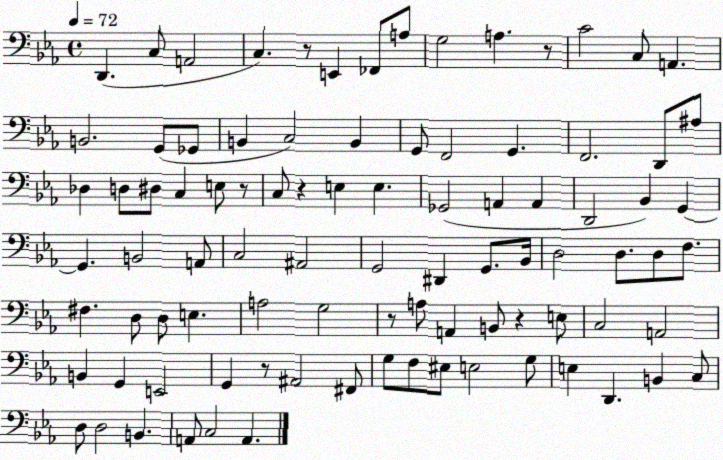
X:1
T:
M:C
L:1/8
Q:1/4=72
K:Eb clef=bass
(D,,3 C, =A,,4 | C,3) z =E,,2 _F,, =A, | G,4 =A,3 z | C4 C, =A,,3 |
=B,,6 (G,, _G,, | =B,,2 C,4) =B,,2 | G,, F,,4 G,,3 | F,,6 D,, ^A, |
_D,2 =D, ^D, C,2 =E, z | C, z2 =E,2 =E,3 | (_G,,4 =A,,2 =A,,2 | D,,4 B,,2) G,,2- |
G,,3 =B,,4 =A,, | C,4 ^A,,4 | G,,4 ^D,,2 G,,3/2 B,,/2 | D,4 D,3/2 D, F,3/2 |
^F,3 D, D, =E,3 | =A,4 G,4 | z =A, =A,,2 =B,, z2 =E, | C,4 =A,,4 |
=B,,2 G,,2 =E,,4 | G,,2 z ^A,,4 ^F,, | G, F, ^E, =E,4 G, | =E,2 D,,3 =B,,2 C, |
D, D,4 =B,,3 | =A,, C,4 =A,,3 |]